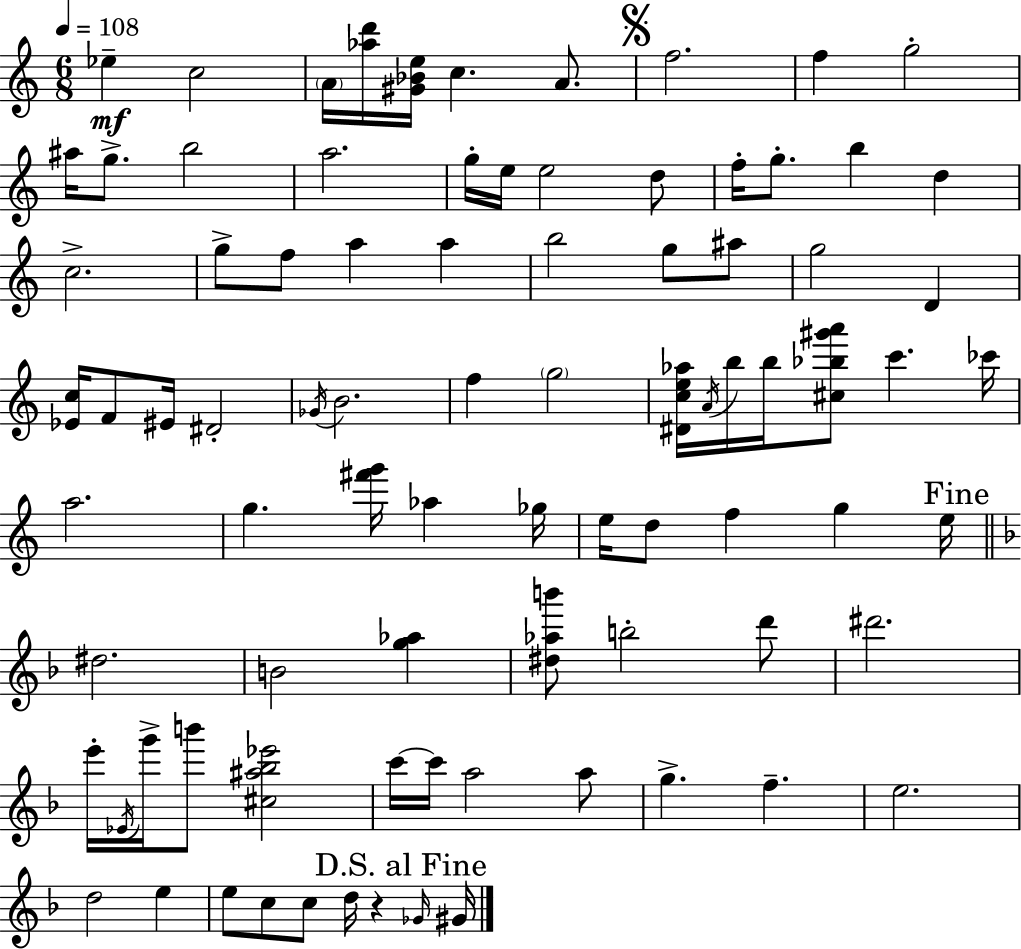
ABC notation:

X:1
T:
M:6/8
L:1/8
Q:1/4=108
K:Am
!mf!!tenuto!_e2 c4 | A/2 [_ad']/2 [^G_Be]/2 c3 =A3/2 !segno!| f6 | f2 .g4 |
^a/2 !accent!g3/2 b4 | a6 | .g/2 e/2 e4 d | .f/2 .g3/2 b2 d2 |
!accent!c6 | !accent!g f a2 a2 | b4 g ^a | g4 D2 |
[_Ec]/2 F ^E/2 .^D4 | {/_G/2} B6 | f2 g4 | [^Dce_a]/2 {/=A/2} b/2 b/2 [^c_b^g'=a'] =c'3 _c'/2 |
a6 | g3 [^f'g']/2 _a2 _g/2 | e/2 d f2 g2 e/2 "^Fine"||
K:F
^d6 | =B4 [g_a]2 | [^d_a=b'] .=b4 =d' | ^d'6 |
.e'/2 {/_E/2} !accent!g'/2 =b' [^c^a_b_e']4 | c'/2- c'/2 a4 a | !accent!g3 !tenuto!f3 | e6 |
d4 e2 | e c c d/2 z2 {_G/2} ^G/2 "^D.S. al Fine"|]